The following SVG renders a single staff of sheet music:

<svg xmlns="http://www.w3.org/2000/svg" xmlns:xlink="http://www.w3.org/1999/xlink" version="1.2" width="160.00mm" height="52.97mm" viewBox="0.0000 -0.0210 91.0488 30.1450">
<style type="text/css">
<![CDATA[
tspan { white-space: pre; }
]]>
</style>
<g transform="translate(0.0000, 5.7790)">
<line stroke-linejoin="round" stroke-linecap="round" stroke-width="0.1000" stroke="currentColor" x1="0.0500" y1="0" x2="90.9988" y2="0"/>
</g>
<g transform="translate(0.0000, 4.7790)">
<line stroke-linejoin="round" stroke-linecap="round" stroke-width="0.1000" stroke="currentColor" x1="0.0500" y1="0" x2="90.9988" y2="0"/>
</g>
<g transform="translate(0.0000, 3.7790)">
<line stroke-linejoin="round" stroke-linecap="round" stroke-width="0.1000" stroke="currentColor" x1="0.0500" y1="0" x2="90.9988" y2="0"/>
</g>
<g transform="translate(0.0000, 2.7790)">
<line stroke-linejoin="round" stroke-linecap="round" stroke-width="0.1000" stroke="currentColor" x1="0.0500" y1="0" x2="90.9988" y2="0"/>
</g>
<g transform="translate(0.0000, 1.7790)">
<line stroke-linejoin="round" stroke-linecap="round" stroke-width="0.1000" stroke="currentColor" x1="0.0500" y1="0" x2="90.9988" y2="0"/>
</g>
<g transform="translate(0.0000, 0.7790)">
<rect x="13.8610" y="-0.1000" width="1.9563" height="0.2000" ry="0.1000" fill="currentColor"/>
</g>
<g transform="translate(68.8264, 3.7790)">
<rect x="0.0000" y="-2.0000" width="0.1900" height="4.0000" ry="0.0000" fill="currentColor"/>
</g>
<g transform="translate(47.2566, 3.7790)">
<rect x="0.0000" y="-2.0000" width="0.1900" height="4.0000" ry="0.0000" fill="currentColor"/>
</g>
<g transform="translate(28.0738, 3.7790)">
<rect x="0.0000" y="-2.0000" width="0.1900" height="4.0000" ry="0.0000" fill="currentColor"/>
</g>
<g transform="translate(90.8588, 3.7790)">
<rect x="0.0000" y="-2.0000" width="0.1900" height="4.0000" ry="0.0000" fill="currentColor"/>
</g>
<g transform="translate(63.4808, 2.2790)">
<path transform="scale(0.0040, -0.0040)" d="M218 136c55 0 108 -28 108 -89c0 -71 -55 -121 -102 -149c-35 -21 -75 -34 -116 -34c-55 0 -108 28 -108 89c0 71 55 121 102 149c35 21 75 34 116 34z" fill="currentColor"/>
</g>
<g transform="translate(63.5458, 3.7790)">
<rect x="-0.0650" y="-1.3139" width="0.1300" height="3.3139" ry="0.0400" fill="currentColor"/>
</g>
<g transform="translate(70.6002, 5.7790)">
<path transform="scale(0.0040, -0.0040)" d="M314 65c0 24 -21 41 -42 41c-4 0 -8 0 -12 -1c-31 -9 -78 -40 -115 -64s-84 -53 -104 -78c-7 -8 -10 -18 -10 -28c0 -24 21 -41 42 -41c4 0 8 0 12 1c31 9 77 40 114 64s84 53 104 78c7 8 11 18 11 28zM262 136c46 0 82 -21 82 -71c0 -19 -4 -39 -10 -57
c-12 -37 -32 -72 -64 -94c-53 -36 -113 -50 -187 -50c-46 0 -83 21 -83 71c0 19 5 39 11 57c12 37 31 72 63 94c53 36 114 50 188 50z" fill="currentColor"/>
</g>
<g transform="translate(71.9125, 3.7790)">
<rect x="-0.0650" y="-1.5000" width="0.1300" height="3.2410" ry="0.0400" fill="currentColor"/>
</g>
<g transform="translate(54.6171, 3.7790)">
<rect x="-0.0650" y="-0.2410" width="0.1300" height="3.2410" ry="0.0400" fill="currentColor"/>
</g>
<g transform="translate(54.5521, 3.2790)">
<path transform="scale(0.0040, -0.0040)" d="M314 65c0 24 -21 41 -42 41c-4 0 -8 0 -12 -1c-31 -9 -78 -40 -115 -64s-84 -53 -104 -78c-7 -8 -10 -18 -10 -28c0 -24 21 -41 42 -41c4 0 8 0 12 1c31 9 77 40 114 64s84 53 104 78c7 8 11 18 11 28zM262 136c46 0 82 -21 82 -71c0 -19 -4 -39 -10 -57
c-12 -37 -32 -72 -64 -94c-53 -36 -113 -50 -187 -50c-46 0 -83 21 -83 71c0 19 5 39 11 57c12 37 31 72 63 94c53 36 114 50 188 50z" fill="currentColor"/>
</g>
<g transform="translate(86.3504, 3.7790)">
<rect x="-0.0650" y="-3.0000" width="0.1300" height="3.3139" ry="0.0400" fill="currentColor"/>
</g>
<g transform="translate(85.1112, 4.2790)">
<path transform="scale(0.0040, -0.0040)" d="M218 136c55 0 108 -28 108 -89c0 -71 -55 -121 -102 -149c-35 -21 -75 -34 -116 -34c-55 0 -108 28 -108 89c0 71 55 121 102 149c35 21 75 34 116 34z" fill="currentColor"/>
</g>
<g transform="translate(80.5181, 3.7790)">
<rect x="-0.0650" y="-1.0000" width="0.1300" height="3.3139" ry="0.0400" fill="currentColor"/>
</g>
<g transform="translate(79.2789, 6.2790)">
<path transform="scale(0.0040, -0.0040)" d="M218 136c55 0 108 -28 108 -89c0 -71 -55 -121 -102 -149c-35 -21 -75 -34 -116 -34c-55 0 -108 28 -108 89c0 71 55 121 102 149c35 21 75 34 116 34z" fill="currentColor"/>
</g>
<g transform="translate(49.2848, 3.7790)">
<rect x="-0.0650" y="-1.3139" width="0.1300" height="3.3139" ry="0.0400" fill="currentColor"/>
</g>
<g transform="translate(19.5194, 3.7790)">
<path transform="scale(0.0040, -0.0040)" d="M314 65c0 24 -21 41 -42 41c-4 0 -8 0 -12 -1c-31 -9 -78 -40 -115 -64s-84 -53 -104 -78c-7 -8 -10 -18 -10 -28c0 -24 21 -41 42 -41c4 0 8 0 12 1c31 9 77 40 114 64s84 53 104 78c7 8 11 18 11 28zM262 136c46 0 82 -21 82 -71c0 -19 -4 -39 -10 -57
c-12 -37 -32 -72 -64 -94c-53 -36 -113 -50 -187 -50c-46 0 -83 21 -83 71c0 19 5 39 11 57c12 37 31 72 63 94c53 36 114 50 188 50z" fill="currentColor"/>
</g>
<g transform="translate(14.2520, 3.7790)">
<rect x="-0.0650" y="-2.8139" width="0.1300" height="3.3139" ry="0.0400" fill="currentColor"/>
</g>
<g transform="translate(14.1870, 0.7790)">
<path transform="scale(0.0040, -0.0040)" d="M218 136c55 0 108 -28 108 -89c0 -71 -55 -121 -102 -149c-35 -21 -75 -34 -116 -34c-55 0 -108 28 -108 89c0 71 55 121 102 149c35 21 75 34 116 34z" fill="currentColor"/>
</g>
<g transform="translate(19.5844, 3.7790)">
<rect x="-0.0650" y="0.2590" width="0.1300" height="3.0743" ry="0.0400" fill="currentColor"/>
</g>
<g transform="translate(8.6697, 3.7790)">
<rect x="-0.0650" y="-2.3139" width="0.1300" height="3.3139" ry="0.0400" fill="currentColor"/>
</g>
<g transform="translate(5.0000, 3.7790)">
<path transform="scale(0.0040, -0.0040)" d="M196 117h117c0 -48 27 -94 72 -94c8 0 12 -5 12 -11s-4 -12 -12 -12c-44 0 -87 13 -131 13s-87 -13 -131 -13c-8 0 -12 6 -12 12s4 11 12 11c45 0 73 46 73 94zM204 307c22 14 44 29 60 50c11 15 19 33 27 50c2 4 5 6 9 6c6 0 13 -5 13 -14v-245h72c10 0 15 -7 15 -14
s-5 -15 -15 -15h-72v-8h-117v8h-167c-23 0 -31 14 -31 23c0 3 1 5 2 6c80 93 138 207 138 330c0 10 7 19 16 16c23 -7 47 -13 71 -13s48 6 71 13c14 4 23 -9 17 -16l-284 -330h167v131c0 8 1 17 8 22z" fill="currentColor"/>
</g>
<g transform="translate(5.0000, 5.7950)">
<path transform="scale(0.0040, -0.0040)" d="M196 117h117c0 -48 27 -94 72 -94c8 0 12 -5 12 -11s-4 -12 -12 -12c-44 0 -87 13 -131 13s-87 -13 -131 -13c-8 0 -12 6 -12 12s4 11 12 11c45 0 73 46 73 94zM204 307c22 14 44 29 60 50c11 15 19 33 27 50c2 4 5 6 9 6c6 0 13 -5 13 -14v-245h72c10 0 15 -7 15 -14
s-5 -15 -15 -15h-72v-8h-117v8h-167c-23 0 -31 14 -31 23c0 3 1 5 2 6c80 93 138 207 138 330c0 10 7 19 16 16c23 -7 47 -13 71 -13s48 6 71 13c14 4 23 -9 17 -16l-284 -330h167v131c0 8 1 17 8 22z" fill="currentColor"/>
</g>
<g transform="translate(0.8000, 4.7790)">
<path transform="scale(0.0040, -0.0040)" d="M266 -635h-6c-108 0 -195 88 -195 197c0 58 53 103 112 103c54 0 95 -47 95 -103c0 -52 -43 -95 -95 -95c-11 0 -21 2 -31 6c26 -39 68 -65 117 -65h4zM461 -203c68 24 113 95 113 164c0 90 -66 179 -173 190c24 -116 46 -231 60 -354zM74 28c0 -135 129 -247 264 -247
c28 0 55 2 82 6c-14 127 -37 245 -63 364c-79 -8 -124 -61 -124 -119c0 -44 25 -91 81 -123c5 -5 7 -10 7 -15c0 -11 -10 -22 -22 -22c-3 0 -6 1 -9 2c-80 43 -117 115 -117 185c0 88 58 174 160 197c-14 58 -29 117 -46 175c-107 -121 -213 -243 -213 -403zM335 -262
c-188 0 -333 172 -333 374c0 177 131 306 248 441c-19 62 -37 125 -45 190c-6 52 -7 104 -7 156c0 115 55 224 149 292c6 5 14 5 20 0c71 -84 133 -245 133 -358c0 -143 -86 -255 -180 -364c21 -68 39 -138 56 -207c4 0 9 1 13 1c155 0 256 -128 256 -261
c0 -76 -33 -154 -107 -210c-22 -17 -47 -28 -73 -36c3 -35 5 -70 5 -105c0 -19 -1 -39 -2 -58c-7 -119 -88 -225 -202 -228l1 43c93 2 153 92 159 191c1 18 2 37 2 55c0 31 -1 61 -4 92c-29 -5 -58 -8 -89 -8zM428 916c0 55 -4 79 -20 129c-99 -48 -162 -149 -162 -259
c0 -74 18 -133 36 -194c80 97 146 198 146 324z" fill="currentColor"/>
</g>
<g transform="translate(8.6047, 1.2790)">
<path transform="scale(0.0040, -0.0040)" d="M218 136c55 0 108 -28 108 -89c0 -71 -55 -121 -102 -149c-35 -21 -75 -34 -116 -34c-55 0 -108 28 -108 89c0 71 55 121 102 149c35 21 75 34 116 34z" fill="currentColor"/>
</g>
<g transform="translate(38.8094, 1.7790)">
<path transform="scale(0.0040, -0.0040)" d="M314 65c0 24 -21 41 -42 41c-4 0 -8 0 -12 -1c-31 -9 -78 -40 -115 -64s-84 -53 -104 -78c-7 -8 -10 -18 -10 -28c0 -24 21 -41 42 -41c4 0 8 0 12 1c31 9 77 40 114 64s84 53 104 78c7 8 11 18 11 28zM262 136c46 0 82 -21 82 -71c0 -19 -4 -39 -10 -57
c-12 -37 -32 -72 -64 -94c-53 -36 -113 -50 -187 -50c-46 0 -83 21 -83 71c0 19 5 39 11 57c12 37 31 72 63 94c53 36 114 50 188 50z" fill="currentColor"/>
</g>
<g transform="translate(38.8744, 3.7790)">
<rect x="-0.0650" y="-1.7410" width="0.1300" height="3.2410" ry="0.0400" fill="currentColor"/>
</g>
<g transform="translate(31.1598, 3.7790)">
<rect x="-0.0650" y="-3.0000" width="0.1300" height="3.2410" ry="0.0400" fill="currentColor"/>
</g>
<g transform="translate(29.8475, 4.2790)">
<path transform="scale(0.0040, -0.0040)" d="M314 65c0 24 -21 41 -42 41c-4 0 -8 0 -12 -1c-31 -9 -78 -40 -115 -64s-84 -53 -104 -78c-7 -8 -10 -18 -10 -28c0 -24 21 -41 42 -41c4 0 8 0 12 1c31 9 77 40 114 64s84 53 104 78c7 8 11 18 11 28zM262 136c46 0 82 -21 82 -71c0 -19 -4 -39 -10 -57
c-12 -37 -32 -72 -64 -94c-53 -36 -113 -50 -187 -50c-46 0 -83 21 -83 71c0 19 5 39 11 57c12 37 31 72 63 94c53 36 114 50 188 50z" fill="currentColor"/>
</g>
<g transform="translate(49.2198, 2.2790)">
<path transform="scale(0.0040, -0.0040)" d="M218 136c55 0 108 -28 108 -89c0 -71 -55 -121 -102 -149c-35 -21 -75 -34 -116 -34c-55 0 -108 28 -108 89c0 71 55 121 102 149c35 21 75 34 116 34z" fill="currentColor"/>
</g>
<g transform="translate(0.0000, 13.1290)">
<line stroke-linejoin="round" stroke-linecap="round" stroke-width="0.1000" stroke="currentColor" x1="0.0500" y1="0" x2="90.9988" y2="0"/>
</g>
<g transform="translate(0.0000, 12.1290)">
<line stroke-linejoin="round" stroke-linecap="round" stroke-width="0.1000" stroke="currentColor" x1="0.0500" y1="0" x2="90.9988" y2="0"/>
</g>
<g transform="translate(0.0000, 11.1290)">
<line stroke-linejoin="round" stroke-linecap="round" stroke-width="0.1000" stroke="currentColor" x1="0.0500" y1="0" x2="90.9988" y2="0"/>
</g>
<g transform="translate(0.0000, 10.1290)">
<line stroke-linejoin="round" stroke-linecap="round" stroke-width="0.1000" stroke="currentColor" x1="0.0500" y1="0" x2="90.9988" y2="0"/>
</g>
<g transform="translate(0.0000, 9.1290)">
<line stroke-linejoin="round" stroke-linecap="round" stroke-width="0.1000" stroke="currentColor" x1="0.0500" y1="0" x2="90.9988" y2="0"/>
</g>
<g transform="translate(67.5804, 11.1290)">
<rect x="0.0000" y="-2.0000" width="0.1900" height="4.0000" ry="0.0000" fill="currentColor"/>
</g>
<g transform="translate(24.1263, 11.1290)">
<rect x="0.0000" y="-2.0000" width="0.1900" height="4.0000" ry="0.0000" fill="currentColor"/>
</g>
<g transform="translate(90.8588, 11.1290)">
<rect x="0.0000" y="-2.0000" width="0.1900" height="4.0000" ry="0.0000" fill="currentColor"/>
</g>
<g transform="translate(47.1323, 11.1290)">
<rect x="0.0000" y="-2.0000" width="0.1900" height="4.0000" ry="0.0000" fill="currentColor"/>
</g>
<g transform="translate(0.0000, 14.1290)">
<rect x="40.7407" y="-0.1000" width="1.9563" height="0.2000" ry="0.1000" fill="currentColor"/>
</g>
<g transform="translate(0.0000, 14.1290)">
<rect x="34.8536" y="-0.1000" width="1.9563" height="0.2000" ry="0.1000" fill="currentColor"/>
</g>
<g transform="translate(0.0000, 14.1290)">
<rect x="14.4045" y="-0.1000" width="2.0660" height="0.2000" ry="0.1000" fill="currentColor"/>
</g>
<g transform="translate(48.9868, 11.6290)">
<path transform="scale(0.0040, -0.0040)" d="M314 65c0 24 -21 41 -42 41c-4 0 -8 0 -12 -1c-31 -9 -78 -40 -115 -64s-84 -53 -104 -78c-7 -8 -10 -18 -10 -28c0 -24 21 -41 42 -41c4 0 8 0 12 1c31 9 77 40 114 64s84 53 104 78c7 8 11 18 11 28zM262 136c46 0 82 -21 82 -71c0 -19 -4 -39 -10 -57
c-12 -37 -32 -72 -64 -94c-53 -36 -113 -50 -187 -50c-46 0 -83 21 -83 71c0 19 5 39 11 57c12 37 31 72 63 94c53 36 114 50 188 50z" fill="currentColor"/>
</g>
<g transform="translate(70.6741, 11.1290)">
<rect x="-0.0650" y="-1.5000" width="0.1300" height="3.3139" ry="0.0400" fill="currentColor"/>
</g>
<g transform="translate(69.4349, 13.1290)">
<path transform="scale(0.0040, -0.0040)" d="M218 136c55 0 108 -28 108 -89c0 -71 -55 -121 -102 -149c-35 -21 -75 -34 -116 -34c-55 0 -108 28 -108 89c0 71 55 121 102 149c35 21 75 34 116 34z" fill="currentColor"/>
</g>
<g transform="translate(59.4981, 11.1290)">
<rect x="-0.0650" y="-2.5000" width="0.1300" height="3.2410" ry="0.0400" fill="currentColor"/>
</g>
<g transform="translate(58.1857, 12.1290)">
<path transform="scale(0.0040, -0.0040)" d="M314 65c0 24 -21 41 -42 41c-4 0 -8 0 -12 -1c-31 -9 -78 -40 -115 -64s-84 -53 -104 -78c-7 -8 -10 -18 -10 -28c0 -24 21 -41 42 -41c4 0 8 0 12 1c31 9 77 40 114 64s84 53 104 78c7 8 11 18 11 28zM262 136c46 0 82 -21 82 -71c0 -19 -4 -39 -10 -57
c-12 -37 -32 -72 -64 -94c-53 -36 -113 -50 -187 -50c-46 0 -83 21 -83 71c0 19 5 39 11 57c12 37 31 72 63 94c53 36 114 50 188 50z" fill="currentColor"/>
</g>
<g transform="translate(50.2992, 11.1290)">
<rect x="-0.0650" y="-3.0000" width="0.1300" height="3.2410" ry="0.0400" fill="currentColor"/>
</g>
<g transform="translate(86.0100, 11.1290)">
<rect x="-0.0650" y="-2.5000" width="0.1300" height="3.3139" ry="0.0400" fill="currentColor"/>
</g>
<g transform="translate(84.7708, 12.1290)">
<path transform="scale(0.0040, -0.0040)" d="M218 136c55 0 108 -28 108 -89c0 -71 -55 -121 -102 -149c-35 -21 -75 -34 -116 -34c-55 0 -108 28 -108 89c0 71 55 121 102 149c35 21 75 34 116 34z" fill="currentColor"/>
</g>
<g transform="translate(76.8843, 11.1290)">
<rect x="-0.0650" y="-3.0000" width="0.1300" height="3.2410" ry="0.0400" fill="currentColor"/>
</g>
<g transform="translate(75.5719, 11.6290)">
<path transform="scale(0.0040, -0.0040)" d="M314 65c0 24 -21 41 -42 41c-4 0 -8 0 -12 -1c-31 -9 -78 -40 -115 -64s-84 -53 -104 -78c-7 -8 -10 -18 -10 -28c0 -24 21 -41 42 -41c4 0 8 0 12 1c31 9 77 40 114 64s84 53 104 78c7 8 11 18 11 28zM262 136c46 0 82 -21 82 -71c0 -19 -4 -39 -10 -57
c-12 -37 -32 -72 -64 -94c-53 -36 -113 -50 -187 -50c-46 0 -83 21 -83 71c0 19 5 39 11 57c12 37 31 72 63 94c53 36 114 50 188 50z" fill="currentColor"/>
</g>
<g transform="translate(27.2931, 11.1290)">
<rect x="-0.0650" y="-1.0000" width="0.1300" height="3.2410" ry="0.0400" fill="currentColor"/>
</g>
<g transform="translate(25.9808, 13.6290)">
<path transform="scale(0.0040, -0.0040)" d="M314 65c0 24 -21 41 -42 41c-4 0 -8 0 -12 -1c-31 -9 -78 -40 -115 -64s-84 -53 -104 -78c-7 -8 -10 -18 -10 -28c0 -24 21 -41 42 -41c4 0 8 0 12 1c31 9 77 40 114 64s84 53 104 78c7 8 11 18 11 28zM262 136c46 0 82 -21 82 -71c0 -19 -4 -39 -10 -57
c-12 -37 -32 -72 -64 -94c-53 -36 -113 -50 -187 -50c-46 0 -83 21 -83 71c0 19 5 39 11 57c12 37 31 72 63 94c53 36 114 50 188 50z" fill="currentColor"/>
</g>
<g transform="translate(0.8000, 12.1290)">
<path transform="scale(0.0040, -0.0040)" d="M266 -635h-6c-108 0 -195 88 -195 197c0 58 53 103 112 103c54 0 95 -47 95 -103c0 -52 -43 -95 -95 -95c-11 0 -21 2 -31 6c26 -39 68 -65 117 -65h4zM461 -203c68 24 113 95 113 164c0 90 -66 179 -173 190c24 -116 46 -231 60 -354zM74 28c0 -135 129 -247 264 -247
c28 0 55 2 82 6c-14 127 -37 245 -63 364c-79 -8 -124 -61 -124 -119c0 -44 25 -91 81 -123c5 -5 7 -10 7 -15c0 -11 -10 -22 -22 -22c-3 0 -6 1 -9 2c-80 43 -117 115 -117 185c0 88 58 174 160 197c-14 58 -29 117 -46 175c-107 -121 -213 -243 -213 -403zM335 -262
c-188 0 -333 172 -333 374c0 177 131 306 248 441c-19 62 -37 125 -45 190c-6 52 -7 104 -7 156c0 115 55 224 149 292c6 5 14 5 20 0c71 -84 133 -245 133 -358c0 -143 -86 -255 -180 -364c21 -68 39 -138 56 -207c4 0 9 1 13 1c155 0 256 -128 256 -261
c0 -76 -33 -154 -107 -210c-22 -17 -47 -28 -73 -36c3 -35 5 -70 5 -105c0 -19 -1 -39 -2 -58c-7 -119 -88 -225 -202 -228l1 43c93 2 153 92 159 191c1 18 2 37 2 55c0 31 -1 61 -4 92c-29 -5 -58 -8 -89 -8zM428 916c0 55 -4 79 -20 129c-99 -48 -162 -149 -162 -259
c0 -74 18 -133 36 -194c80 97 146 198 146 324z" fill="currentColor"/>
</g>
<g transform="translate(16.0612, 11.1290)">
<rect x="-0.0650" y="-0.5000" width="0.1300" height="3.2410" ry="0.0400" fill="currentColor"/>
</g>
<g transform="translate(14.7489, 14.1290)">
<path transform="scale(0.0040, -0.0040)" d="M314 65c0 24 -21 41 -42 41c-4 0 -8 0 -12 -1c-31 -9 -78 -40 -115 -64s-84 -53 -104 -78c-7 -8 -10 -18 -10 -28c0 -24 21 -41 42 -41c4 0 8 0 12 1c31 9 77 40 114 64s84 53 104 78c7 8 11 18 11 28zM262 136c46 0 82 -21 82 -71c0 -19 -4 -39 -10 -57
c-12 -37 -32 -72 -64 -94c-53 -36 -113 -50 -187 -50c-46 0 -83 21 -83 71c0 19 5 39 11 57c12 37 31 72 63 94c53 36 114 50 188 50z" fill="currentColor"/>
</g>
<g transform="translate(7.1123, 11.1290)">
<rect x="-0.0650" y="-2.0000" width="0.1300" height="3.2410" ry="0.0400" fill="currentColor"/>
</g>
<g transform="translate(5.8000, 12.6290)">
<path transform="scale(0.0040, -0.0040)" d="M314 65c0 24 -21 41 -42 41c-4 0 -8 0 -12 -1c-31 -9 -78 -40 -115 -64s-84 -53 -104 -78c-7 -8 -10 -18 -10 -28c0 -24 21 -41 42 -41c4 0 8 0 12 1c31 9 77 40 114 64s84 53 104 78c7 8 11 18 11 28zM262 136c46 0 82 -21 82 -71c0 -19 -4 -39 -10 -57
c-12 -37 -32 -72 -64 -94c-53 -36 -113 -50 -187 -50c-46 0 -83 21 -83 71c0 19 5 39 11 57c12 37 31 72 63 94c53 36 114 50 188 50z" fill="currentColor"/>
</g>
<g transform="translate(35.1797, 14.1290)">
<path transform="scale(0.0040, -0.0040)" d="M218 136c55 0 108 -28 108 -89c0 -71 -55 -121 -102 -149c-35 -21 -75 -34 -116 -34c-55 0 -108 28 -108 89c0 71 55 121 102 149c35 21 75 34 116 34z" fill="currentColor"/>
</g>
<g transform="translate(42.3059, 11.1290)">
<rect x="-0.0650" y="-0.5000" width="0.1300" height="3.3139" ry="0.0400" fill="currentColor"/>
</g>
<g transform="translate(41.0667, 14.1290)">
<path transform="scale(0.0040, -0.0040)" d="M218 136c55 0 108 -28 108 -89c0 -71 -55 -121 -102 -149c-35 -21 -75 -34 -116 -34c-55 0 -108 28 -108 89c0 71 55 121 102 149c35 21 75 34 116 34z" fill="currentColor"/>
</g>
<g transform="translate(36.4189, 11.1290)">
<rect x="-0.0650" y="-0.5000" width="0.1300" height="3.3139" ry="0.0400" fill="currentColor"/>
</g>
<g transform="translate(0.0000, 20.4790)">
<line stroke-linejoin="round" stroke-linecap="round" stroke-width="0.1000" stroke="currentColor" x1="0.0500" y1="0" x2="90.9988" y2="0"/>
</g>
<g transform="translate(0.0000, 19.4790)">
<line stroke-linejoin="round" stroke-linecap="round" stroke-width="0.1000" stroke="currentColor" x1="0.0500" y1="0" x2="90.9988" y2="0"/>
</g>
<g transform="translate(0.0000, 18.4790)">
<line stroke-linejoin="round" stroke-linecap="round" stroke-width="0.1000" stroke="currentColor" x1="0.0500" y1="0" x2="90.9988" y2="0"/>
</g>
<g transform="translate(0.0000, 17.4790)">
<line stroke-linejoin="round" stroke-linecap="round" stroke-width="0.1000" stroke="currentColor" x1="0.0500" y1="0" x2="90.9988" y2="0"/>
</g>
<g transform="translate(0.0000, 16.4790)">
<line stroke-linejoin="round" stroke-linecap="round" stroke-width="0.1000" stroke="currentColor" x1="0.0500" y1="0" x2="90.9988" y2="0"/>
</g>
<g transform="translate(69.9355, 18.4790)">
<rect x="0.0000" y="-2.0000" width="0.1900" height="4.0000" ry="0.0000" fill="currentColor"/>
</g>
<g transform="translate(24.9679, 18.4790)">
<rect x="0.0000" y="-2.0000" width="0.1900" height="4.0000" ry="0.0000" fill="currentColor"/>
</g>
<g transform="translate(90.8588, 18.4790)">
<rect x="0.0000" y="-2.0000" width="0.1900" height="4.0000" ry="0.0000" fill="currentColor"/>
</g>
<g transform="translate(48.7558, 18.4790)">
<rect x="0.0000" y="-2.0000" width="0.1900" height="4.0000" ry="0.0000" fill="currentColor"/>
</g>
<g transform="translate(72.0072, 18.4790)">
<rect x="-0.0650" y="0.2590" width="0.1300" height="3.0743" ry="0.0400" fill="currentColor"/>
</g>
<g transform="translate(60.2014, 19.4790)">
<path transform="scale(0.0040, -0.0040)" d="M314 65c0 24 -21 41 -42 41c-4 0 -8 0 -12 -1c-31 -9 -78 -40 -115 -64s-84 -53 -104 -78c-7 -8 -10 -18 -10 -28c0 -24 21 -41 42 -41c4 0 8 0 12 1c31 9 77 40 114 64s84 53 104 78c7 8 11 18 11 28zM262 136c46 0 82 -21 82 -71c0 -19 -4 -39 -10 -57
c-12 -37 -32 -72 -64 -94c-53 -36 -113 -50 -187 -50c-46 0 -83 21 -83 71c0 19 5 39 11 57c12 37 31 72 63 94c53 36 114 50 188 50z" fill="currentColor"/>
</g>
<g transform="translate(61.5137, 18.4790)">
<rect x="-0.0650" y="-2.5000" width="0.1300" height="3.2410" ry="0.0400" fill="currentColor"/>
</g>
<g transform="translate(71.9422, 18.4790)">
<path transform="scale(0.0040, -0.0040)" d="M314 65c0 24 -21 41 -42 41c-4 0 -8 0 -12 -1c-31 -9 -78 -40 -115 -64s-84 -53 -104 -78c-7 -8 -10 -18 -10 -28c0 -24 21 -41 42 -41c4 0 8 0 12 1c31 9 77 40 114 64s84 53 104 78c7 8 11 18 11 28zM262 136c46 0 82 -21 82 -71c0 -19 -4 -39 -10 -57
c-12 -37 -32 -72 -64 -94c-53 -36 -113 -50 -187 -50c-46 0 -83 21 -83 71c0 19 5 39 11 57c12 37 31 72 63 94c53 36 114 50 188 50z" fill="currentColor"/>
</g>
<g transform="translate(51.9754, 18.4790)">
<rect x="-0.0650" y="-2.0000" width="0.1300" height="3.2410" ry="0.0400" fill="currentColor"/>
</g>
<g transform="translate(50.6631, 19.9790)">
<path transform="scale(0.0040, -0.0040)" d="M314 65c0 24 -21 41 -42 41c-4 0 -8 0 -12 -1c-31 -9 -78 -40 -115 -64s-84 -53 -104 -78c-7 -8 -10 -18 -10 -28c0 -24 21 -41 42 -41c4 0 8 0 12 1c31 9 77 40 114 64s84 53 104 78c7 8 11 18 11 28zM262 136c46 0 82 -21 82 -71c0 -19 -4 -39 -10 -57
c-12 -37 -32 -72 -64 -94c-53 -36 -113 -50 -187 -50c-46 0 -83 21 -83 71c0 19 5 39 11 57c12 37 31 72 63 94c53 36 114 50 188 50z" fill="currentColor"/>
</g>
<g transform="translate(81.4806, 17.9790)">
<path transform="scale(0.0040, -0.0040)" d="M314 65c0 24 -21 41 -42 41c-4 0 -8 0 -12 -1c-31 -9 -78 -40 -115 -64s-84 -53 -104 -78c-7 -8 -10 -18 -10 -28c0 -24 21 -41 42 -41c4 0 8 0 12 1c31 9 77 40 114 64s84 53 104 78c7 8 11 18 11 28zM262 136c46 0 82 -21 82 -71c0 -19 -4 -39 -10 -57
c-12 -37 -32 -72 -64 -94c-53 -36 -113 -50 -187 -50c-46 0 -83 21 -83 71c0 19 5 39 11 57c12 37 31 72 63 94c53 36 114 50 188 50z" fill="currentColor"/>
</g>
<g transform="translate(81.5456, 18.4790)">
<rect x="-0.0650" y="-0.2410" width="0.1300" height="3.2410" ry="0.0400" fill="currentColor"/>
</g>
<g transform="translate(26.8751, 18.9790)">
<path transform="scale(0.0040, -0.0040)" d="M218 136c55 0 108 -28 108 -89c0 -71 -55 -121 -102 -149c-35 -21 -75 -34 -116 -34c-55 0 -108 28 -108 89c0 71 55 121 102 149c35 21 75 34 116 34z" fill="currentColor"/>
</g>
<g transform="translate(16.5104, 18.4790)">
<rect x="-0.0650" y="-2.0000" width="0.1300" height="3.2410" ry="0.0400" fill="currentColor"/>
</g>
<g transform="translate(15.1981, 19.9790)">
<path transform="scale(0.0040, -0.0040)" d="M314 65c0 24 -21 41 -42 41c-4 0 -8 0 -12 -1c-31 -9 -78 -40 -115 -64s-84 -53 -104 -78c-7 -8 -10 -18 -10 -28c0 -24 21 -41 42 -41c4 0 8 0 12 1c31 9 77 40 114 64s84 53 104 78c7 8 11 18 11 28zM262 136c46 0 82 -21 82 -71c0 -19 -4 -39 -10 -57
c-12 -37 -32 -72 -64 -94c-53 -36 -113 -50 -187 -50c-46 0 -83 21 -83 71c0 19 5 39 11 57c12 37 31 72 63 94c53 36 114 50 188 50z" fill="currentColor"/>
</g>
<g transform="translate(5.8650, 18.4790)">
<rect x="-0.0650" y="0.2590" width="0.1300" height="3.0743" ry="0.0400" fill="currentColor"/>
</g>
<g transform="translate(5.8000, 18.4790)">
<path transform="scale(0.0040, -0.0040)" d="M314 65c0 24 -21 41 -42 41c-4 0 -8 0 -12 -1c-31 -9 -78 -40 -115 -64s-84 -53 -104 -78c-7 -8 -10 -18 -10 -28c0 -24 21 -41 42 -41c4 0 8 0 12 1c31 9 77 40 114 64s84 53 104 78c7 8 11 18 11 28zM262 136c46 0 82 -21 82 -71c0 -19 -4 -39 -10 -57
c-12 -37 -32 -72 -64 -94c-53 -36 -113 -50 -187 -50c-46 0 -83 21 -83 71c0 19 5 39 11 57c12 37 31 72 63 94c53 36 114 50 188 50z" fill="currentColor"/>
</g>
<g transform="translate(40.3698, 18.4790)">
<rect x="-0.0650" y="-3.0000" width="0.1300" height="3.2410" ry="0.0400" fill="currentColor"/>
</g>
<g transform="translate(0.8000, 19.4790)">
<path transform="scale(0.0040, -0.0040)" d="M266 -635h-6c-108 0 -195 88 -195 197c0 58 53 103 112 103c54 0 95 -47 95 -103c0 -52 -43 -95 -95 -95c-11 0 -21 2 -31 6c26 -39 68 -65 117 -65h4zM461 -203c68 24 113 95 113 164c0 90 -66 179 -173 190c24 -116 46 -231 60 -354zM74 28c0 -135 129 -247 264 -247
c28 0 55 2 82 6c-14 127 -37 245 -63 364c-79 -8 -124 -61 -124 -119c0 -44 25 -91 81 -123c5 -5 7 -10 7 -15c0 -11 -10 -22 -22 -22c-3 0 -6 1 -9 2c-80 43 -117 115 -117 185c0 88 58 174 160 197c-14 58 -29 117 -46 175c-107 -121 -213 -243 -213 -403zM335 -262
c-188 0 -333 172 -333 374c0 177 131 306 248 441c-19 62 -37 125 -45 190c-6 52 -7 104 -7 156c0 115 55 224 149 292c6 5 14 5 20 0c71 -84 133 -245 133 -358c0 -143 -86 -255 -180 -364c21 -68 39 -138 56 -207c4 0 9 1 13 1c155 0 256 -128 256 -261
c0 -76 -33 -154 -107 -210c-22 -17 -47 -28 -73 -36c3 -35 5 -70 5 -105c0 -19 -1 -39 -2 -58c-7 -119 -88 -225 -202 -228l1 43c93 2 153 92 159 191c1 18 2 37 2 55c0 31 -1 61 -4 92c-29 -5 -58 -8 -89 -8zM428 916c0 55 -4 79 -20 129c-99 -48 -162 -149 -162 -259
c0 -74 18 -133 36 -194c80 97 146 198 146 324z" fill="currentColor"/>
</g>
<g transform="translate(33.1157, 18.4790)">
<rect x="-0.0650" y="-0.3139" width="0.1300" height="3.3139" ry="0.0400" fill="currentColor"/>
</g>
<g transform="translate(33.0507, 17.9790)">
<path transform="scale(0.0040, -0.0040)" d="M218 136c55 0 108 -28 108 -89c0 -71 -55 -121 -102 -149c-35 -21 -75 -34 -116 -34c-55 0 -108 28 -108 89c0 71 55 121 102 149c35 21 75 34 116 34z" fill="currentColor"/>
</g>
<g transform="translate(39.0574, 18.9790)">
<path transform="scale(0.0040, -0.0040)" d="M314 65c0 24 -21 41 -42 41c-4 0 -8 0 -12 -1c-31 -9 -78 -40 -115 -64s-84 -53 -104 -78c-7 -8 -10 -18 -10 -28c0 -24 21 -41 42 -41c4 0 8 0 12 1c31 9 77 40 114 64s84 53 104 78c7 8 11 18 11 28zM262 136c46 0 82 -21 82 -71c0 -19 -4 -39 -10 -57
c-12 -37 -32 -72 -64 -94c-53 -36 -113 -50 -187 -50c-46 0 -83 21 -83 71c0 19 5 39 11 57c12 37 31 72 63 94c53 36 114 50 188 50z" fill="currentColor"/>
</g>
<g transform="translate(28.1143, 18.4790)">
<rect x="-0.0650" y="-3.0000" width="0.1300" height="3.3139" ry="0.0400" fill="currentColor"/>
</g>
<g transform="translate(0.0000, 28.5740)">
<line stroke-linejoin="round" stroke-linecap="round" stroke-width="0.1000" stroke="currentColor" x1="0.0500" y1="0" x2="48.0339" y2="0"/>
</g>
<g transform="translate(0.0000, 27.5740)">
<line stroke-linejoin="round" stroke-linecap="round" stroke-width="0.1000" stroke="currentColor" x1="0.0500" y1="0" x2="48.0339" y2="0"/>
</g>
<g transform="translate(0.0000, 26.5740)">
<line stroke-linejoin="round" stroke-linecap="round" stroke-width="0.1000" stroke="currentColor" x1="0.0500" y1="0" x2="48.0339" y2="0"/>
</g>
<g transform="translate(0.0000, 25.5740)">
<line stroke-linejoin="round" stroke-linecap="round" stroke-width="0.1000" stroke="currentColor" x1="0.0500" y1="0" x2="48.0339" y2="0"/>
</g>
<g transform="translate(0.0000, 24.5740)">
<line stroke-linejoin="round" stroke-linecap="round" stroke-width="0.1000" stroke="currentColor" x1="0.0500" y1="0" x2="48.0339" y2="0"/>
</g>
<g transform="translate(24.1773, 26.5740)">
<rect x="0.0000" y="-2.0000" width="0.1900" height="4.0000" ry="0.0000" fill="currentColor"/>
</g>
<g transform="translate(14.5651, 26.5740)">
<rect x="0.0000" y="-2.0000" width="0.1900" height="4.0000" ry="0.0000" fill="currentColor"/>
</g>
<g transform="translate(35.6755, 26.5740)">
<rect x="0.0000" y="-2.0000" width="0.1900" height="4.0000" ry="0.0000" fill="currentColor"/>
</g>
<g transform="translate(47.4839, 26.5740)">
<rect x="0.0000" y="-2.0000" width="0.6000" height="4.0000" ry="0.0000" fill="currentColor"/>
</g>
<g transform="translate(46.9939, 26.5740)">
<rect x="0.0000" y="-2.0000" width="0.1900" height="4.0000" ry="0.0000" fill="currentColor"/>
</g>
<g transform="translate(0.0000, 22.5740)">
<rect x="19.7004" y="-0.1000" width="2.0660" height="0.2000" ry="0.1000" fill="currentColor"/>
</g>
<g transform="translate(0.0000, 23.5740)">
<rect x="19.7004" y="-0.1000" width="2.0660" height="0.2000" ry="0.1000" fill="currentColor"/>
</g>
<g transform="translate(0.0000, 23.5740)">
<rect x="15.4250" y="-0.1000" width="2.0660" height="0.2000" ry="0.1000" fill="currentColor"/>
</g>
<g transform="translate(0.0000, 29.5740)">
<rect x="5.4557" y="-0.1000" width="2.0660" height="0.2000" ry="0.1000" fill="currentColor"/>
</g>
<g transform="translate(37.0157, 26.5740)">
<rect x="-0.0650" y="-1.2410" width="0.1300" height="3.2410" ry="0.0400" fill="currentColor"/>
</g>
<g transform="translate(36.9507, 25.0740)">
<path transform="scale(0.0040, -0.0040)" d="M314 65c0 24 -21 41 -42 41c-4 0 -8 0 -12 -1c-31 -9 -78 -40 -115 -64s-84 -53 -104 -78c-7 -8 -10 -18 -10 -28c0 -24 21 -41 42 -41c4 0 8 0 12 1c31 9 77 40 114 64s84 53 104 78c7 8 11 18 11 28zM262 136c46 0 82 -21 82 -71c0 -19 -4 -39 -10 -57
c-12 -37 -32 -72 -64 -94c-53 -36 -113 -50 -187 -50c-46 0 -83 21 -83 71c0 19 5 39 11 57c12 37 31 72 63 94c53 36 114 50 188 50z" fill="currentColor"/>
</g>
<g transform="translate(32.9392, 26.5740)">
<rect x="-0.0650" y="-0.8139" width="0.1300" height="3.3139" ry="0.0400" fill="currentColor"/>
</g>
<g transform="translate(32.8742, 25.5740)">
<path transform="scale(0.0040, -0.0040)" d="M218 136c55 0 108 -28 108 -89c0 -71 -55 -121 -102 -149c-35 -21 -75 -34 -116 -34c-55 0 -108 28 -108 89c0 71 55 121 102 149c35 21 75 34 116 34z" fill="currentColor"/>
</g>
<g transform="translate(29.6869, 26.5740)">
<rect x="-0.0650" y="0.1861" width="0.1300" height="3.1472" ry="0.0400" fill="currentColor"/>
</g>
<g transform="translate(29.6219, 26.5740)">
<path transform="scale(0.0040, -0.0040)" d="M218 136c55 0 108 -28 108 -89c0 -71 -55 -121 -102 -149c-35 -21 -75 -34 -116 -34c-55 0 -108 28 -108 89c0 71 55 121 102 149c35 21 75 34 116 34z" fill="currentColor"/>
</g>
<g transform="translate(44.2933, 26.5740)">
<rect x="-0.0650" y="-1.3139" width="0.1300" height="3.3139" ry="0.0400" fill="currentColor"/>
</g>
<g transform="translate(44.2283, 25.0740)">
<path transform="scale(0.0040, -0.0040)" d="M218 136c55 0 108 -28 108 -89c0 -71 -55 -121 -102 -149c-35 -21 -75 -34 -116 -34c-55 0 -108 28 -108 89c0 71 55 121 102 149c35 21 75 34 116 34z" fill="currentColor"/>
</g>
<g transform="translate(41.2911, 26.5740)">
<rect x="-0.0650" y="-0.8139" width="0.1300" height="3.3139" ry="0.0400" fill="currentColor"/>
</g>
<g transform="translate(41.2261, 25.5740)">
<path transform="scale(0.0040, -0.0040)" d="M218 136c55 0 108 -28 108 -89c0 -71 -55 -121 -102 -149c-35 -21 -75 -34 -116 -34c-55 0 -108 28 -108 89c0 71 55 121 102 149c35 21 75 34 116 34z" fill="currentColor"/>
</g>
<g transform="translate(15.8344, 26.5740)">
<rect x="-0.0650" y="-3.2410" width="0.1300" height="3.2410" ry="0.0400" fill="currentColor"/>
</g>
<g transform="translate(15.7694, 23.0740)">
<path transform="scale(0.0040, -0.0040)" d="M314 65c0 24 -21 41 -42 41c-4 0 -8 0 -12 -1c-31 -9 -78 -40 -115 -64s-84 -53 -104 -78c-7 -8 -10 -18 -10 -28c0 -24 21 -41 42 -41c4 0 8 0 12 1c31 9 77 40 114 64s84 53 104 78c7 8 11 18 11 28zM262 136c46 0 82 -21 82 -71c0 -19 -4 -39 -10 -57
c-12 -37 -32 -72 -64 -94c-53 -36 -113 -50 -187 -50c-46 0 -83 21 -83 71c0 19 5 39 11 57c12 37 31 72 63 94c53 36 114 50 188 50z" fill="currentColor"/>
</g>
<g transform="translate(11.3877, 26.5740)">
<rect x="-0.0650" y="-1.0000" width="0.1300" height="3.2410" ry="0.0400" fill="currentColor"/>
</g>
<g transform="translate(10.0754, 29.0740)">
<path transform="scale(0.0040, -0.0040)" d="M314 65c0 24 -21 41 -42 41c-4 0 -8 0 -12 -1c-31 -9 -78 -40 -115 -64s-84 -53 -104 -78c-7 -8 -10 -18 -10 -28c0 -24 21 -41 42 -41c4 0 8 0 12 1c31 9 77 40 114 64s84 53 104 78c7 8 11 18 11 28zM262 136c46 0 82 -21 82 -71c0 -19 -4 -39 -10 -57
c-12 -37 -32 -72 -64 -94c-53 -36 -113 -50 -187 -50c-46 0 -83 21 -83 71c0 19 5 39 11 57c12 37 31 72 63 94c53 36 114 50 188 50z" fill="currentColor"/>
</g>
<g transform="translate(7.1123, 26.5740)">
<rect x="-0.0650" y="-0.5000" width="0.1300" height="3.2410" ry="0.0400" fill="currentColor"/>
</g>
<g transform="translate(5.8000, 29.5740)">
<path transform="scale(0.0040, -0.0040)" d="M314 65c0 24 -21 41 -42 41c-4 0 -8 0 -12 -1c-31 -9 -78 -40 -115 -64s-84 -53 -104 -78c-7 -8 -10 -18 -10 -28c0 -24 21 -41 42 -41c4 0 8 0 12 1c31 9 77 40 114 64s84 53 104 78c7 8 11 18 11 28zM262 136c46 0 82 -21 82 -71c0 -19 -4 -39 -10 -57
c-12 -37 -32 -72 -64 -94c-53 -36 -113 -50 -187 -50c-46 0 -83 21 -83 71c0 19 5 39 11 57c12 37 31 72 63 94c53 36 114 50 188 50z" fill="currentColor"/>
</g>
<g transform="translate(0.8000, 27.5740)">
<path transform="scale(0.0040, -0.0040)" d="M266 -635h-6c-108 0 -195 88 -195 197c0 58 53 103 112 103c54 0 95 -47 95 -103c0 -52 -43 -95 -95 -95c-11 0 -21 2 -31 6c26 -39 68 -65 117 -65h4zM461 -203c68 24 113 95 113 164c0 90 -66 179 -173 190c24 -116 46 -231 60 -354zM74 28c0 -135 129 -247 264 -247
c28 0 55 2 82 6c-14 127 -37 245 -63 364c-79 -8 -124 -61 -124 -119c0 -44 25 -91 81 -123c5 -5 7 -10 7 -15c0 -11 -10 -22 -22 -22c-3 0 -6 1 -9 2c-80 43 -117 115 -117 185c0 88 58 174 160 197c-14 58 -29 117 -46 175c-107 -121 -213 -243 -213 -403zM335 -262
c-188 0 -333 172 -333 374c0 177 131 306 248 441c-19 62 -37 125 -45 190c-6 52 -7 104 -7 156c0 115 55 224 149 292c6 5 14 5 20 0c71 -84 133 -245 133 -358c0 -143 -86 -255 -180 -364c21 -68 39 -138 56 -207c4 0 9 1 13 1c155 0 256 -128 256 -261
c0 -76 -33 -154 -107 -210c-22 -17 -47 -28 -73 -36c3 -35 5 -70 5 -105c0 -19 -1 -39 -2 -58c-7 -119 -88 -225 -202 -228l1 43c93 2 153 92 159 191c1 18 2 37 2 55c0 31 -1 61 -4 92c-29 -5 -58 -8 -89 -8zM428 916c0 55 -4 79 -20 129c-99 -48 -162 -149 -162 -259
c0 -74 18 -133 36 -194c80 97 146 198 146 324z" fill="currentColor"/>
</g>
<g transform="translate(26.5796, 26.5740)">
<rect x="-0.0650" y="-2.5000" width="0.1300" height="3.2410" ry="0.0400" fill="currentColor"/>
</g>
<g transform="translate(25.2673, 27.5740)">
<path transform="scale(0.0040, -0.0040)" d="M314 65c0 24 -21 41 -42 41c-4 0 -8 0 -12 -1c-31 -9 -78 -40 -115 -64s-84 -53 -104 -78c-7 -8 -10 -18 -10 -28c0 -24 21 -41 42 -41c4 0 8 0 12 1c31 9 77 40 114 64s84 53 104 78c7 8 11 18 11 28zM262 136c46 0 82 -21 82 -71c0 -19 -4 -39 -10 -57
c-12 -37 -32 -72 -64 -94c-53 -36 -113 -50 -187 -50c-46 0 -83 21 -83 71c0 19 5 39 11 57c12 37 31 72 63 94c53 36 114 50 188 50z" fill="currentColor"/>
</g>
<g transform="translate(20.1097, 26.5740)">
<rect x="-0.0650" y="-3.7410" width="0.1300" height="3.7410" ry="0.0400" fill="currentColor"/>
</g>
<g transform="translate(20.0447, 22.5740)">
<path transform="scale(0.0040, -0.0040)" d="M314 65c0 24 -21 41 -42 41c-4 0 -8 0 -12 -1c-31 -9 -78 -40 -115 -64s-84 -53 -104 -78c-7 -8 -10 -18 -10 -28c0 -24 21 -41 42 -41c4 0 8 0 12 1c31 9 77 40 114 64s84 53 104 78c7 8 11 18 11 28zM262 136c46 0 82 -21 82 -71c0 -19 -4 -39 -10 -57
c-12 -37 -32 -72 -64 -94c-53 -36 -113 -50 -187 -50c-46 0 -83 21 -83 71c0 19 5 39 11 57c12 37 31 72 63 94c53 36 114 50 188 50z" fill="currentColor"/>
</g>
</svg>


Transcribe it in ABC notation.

X:1
T:
M:4/4
L:1/8
K:C
g2 a2 B4 | A4 f4 | e2 c4 e2 | E4 D2 A2 |
F4 C4 | D4 C2 C2 | A4 G4 | E2 A4 G2 |
B4 F4 | A2 c2 A4 | F4 G4 | B4 c4 |
C4 D4 | b4 c'4 | G4 B2 d2 | e4 d2 e2 |]